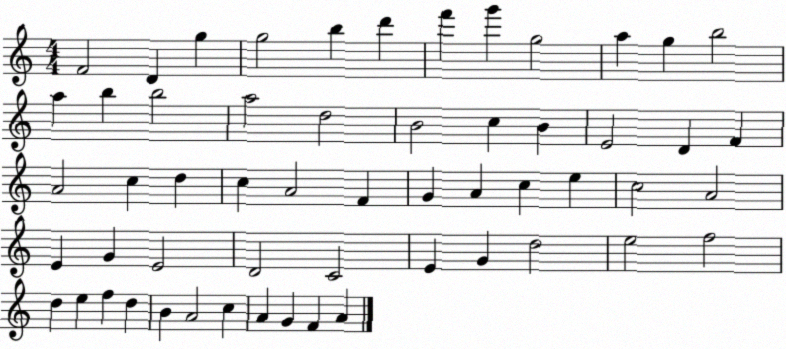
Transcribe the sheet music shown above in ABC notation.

X:1
T:
M:4/4
L:1/8
K:C
F4 D2 g2 | g4 b2 d'2 | f'2 g'2 g4 | a2 g2 b4 |
a2 b2 b4 | a4 d4 | B4 c2 B2 | E4 D2 F2 |
A4 c2 d2 | c2 A4 F2 | G2 A2 c2 e2 | c4 A4 |
E2 G2 E4 | D4 C4 | E2 G2 d4 | e4 f4 |
d2 e2 f2 d2 | B2 A4 c2 | A2 G2 F2 A2 |]